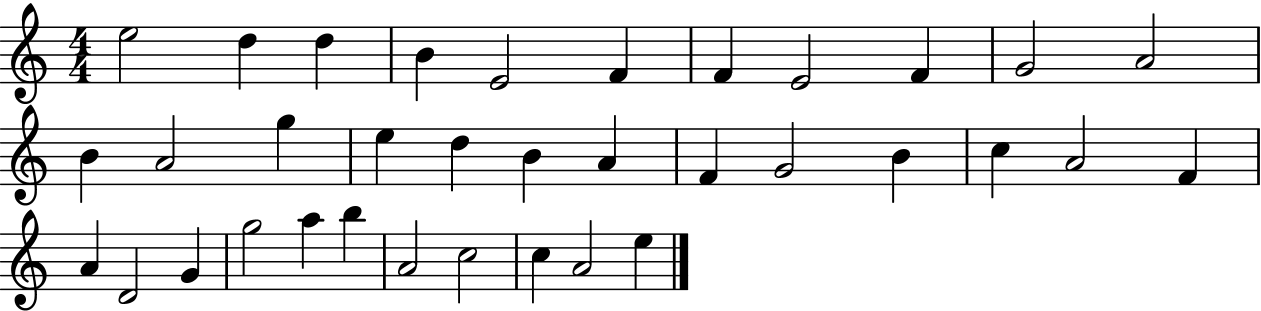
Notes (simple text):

E5/h D5/q D5/q B4/q E4/h F4/q F4/q E4/h F4/q G4/h A4/h B4/q A4/h G5/q E5/q D5/q B4/q A4/q F4/q G4/h B4/q C5/q A4/h F4/q A4/q D4/h G4/q G5/h A5/q B5/q A4/h C5/h C5/q A4/h E5/q